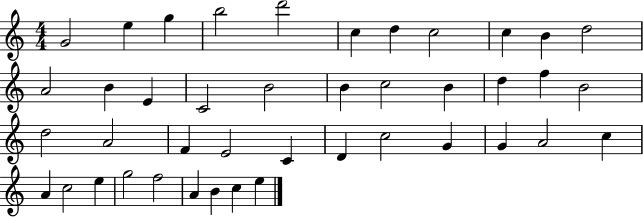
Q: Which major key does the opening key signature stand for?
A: C major